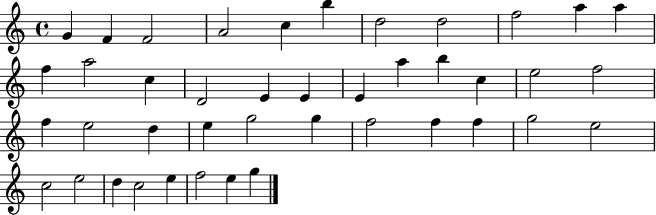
X:1
T:
M:C
L:1/8
K:C
G2 F2 F4 | A4 c2 b2 | d4 d4 | f4 a2 a2 |
f2 a4 c2 | D4 E2 E2 | E2 a2 b2 c2 | e4 f4 |
f2 e4 d2 | e2 g4 g2 | f4 f2 f2 | g4 e4 |
c4 e4 | d2 c4 e2 | f4 e2 g2 |]